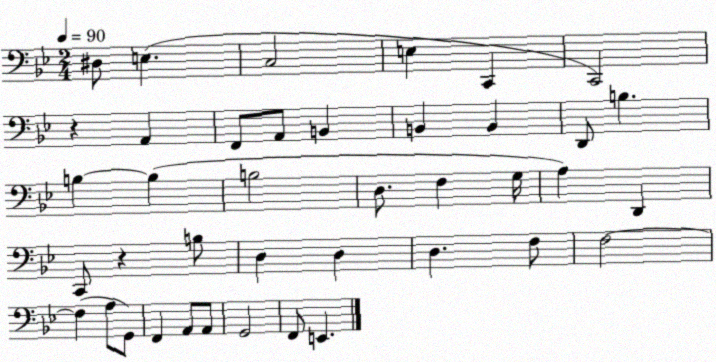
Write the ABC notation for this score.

X:1
T:
M:2/4
L:1/8
Q:1/4=90
K:Bb clef=bass
^D, (=E,3 | C,4 | =E,2 C,,2 | C,,4) |
z2 A,,2 | F,, A,, =B,,2 | =B,,2 =B,,2 | D,, =B,3 |
=B,2- (=B,2 | =B,4 | D,3/2 F,2 G,/2 | A,2) D,,2 |
C,, z2 =B, | D,2 D,2 | D,3 F, | F,4- |
(F,2 A, G,,) | F,,2 A,, A,, | G,,4 | F,, =E,,3 |]